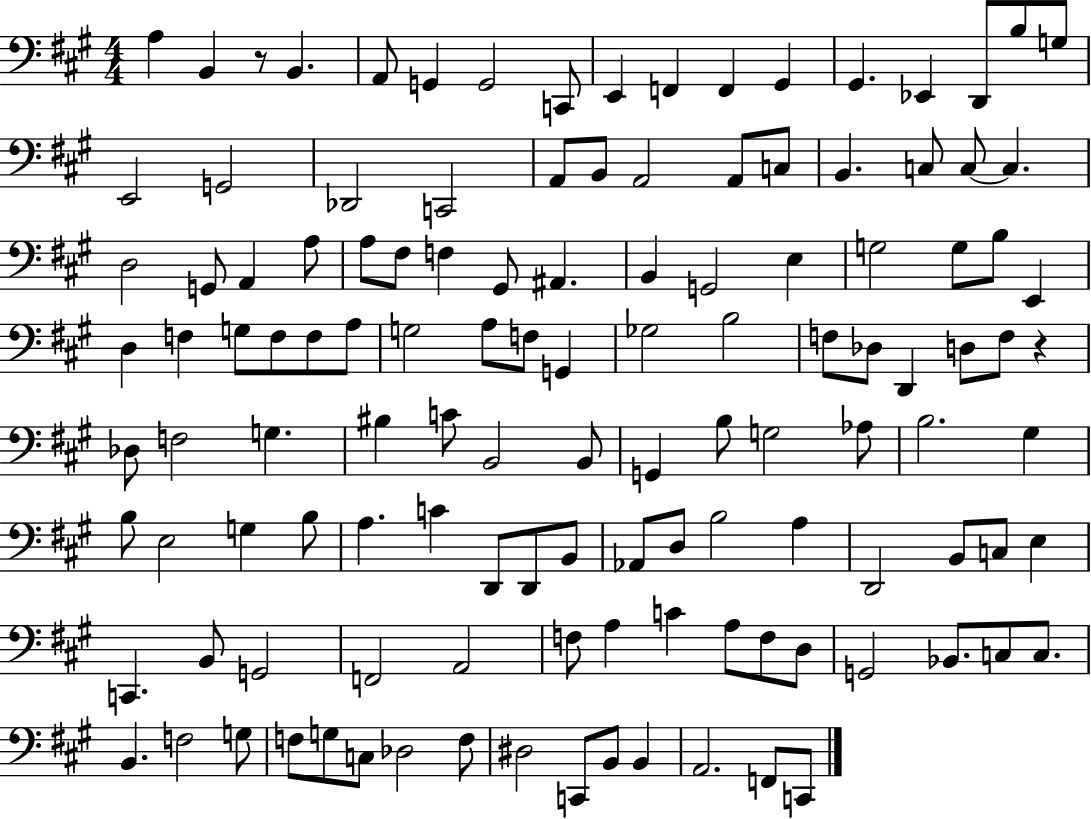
{
  \clef bass
  \numericTimeSignature
  \time 4/4
  \key a \major
  a4 b,4 r8 b,4. | a,8 g,4 g,2 c,8 | e,4 f,4 f,4 gis,4 | gis,4. ees,4 d,8 b8 g8 | \break e,2 g,2 | des,2 c,2 | a,8 b,8 a,2 a,8 c8 | b,4. c8 c8~ c4. | \break d2 g,8 a,4 a8 | a8 fis8 f4 gis,8 ais,4. | b,4 g,2 e4 | g2 g8 b8 e,4 | \break d4 f4 g8 f8 f8 a8 | g2 a8 f8 g,4 | ges2 b2 | f8 des8 d,4 d8 f8 r4 | \break des8 f2 g4. | bis4 c'8 b,2 b,8 | g,4 b8 g2 aes8 | b2. gis4 | \break b8 e2 g4 b8 | a4. c'4 d,8 d,8 b,8 | aes,8 d8 b2 a4 | d,2 b,8 c8 e4 | \break c,4. b,8 g,2 | f,2 a,2 | f8 a4 c'4 a8 f8 d8 | g,2 bes,8. c8 c8. | \break b,4. f2 g8 | f8 g8 c8 des2 f8 | dis2 c,8 b,8 b,4 | a,2. f,8 c,8 | \break \bar "|."
}